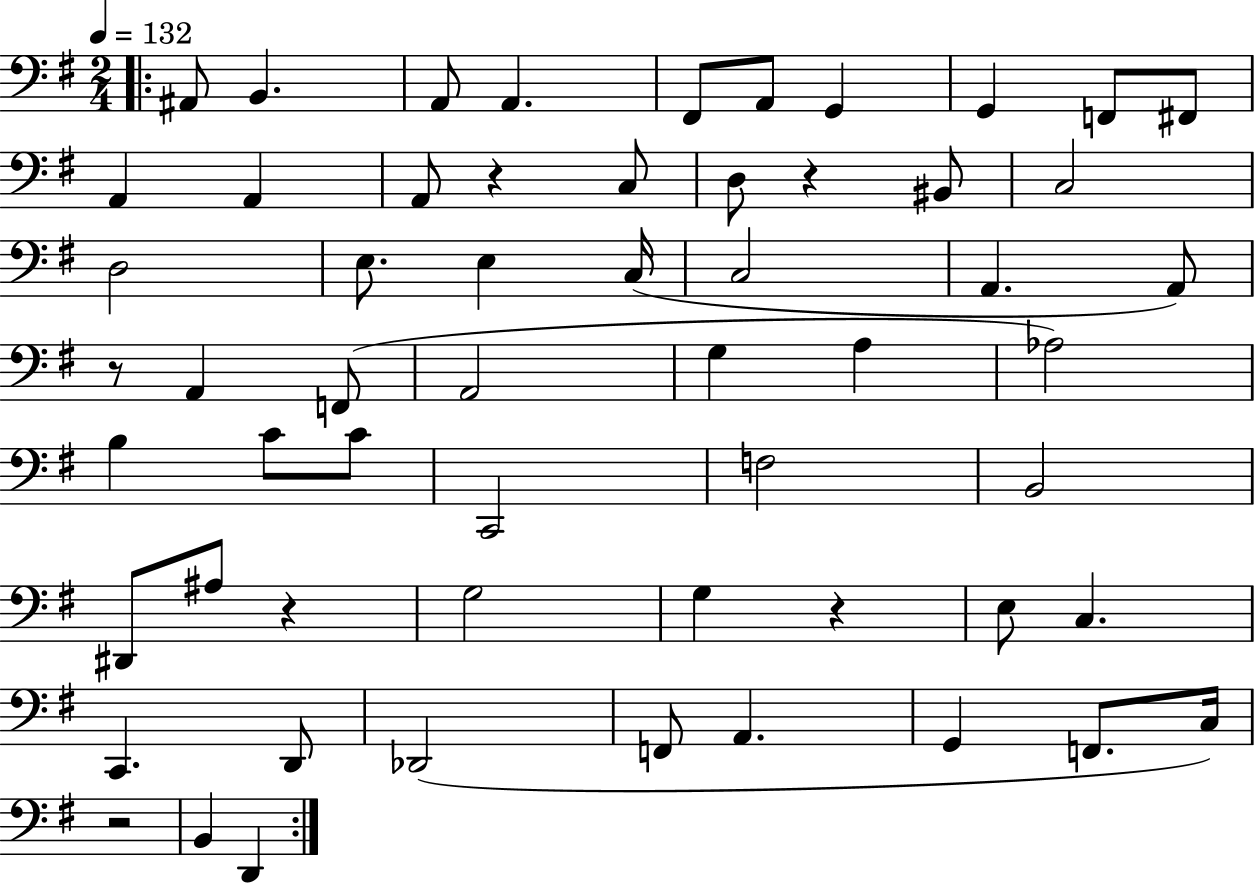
{
  \clef bass
  \numericTimeSignature
  \time 2/4
  \key g \major
  \tempo 4 = 132
  \repeat volta 2 { \bar ".|:" ais,8 b,4. | a,8 a,4. | fis,8 a,8 g,4 | g,4 f,8 fis,8 | \break a,4 a,4 | a,8 r4 c8 | d8 r4 bis,8 | c2 | \break d2 | e8. e4 c16( | c2 | a,4. a,8) | \break r8 a,4 f,8( | a,2 | g4 a4 | aes2) | \break b4 c'8 c'8 | c,2 | f2 | b,2 | \break dis,8 ais8 r4 | g2 | g4 r4 | e8 c4. | \break c,4. d,8 | des,2( | f,8 a,4. | g,4 f,8. c16) | \break r2 | b,4 d,4 | }
}